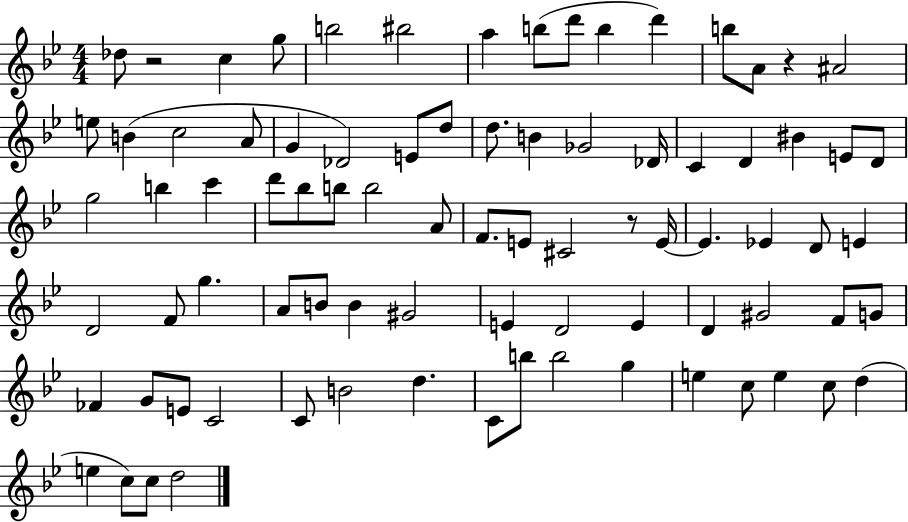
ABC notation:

X:1
T:
M:4/4
L:1/8
K:Bb
_d z4 c2 g | =b4 ^b4 | a2 (=b d' =b2 d'2) | =b A z2 ^A4 |
=e (=B2 c4 A | G2 _D4) =E =d | d3/2 =B2 _G4 _D/2 | C2 D2 ^B2 =E D |
g4 =b2 c'2 | d' b =b =b4 A | F3/2 =E ^C4 z =E/2- | =E3 _E2 D =E2 |
D4 F g3 | A =B =B2 ^G4 | =E2 D4 =E2 | D2 ^G4 F =G |
_F2 G =E C4 | C =B4 d3 | C =b =b4 g2 | =e2 c =e2 c (d2 |
=e2 c) c d4 |]